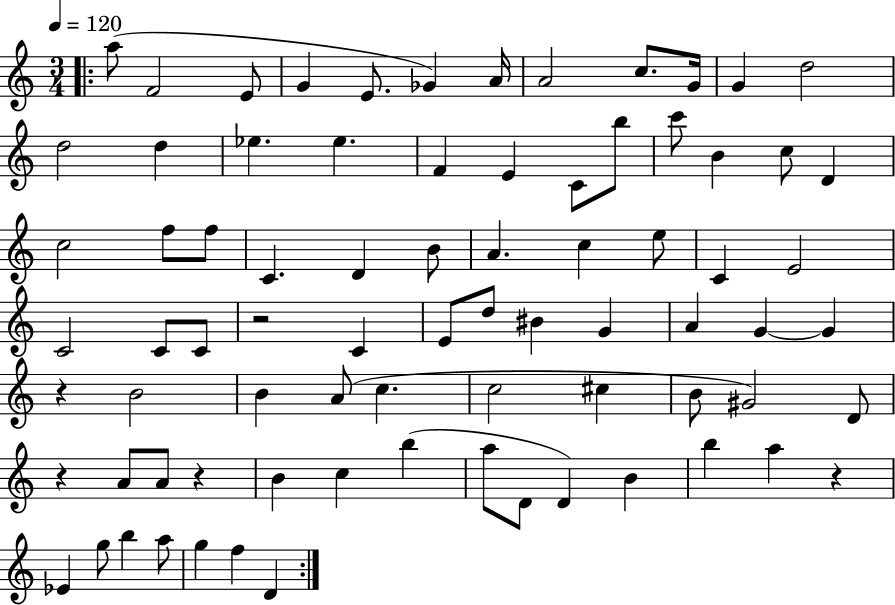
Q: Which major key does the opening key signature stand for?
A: C major